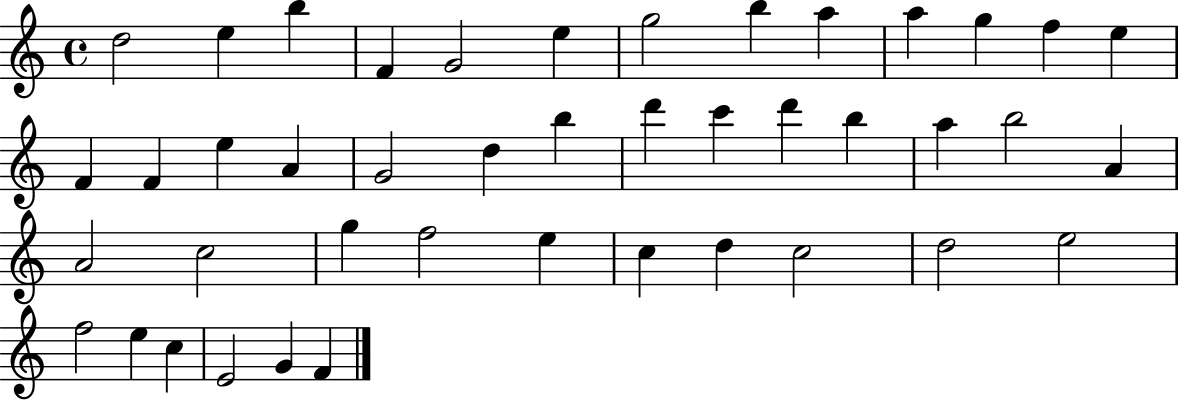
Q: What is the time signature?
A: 4/4